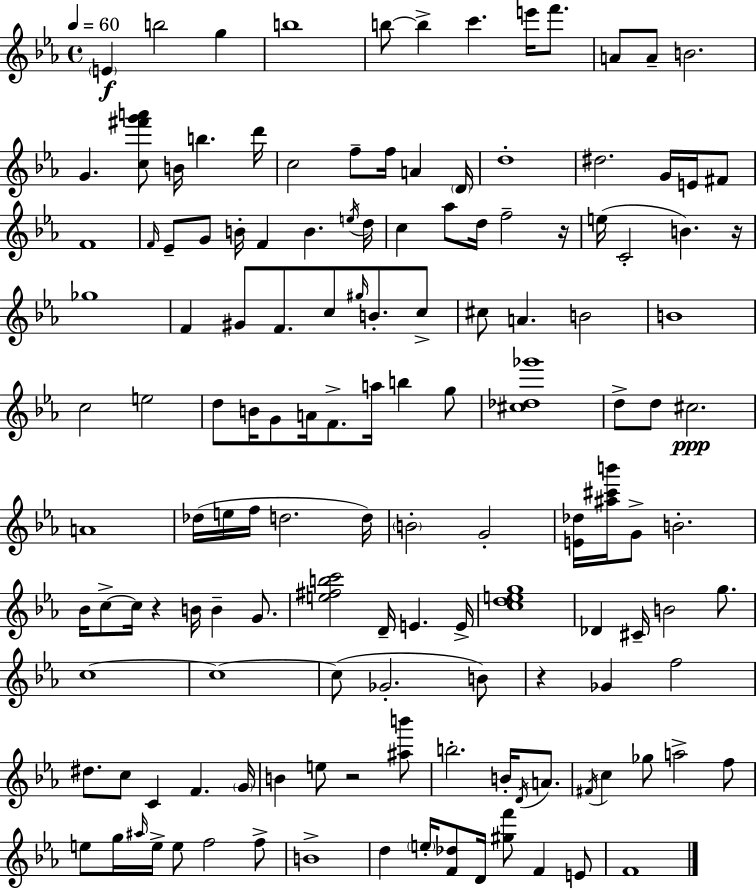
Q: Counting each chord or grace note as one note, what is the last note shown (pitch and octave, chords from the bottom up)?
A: F4